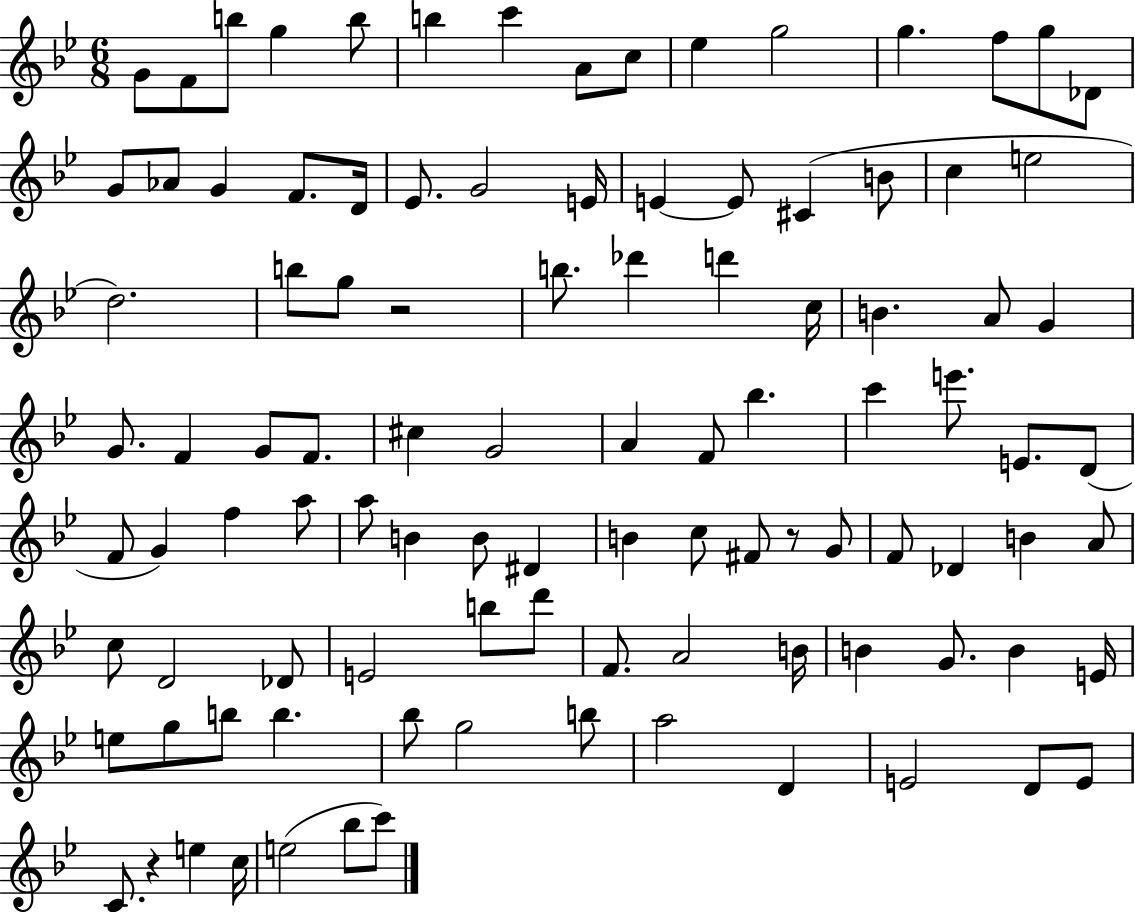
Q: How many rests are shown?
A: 3